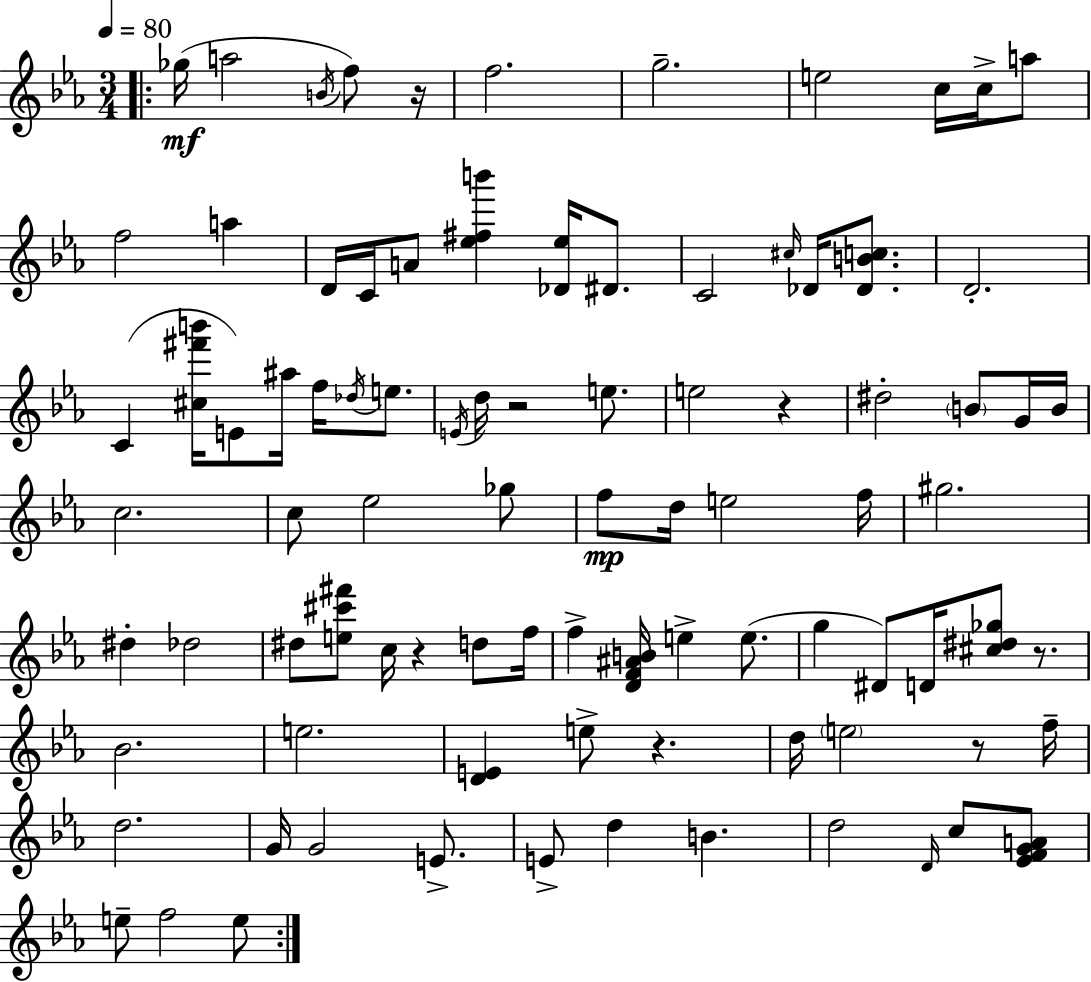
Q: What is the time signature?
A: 3/4